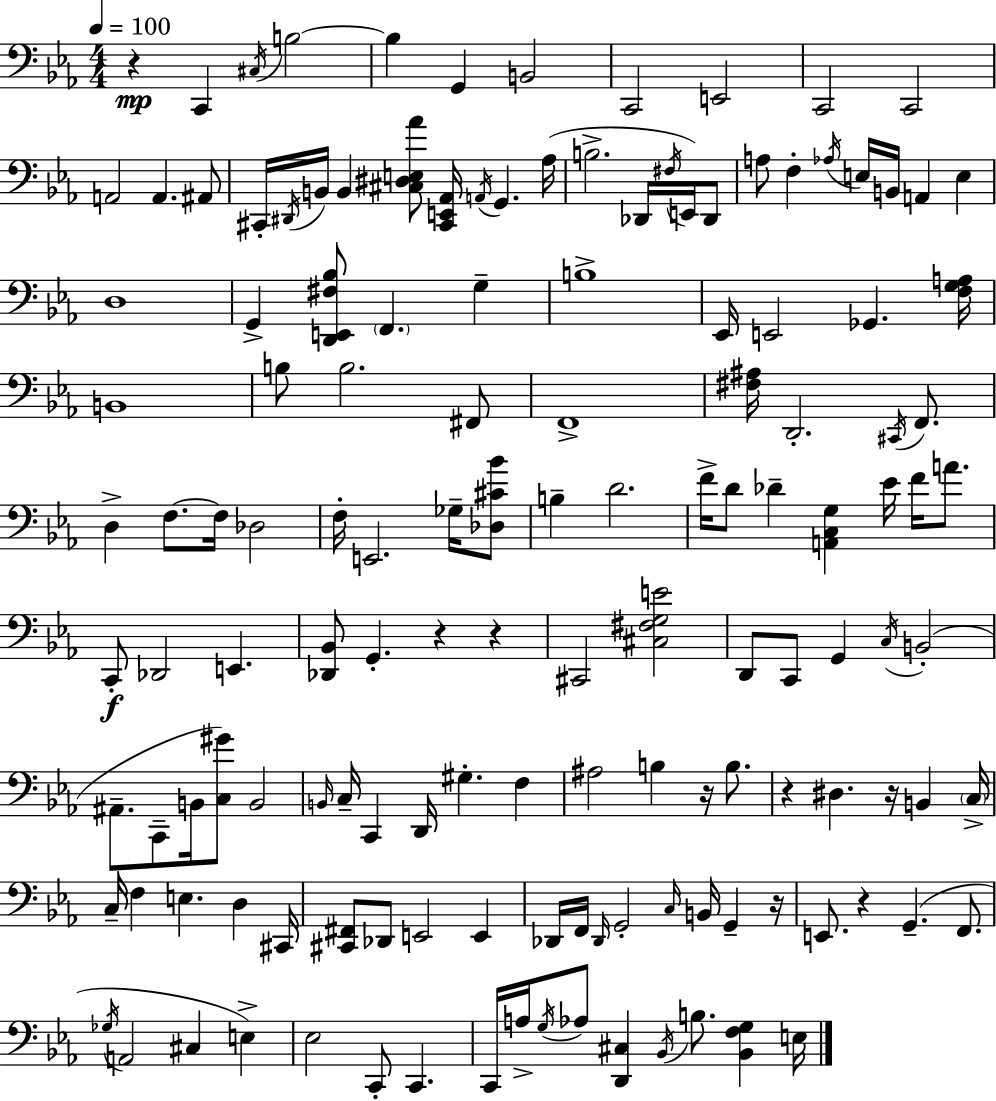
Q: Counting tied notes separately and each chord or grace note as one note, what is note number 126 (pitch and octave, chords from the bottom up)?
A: C2